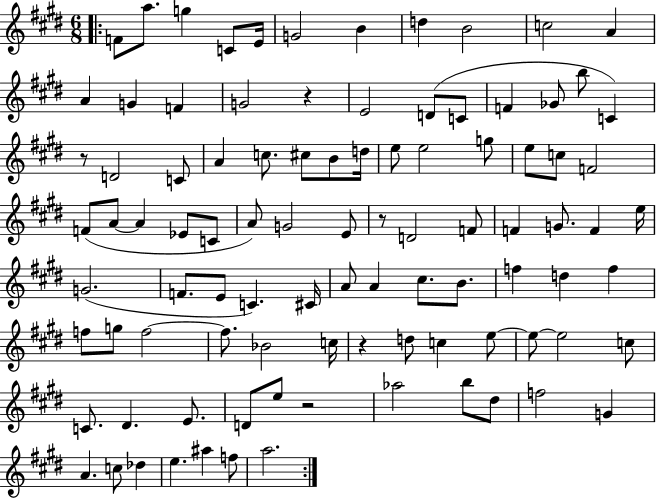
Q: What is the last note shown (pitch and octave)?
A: A5